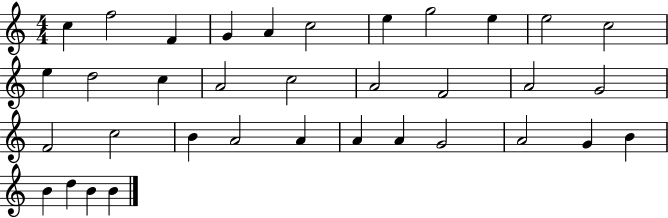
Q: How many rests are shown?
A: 0